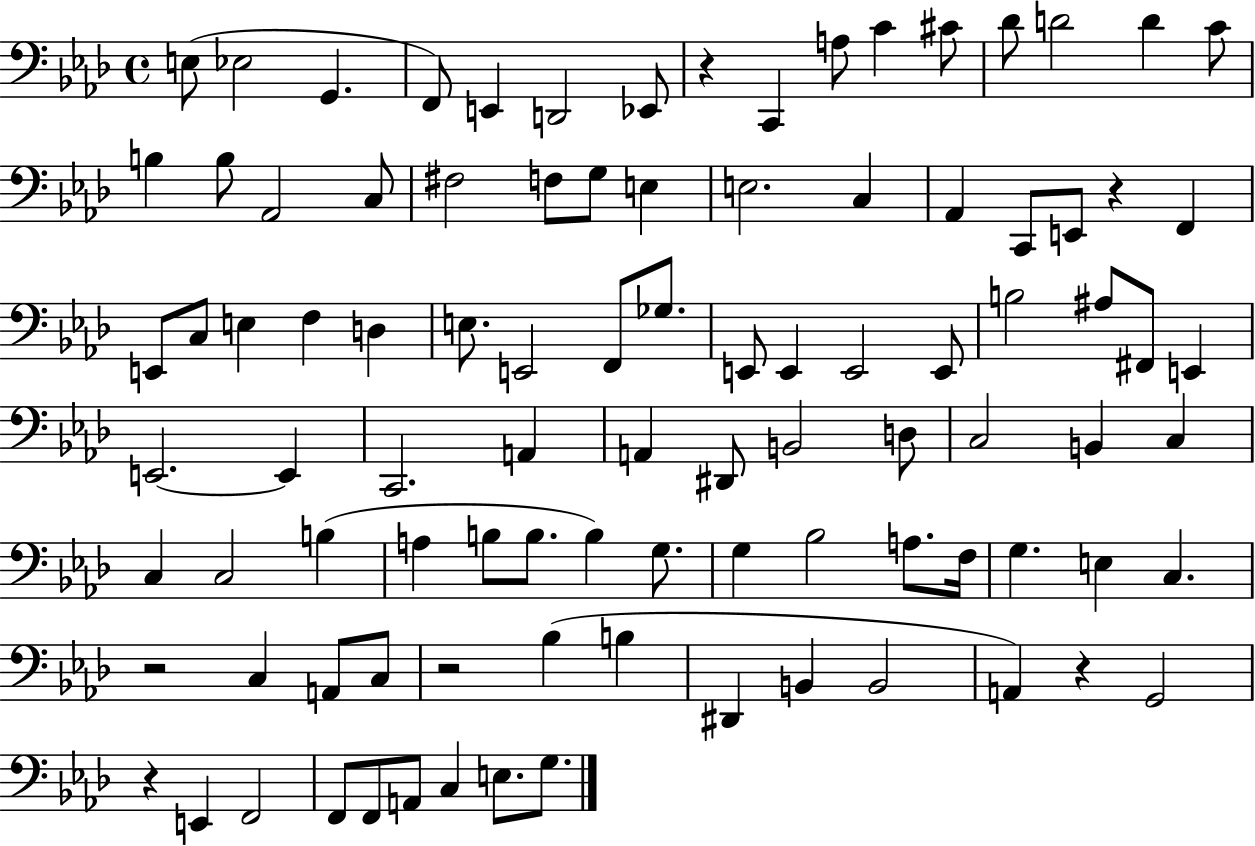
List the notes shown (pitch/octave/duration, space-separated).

E3/e Eb3/h G2/q. F2/e E2/q D2/h Eb2/e R/q C2/q A3/e C4/q C#4/e Db4/e D4/h D4/q C4/e B3/q B3/e Ab2/h C3/e F#3/h F3/e G3/e E3/q E3/h. C3/q Ab2/q C2/e E2/e R/q F2/q E2/e C3/e E3/q F3/q D3/q E3/e. E2/h F2/e Gb3/e. E2/e E2/q E2/h E2/e B3/h A#3/e F#2/e E2/q E2/h. E2/q C2/h. A2/q A2/q D#2/e B2/h D3/e C3/h B2/q C3/q C3/q C3/h B3/q A3/q B3/e B3/e. B3/q G3/e. G3/q Bb3/h A3/e. F3/s G3/q. E3/q C3/q. R/h C3/q A2/e C3/e R/h Bb3/q B3/q D#2/q B2/q B2/h A2/q R/q G2/h R/q E2/q F2/h F2/e F2/e A2/e C3/q E3/e. G3/e.